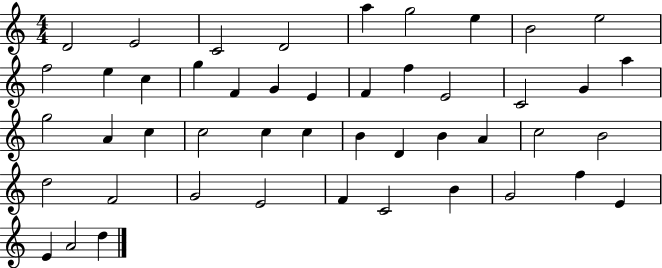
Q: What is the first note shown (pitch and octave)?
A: D4